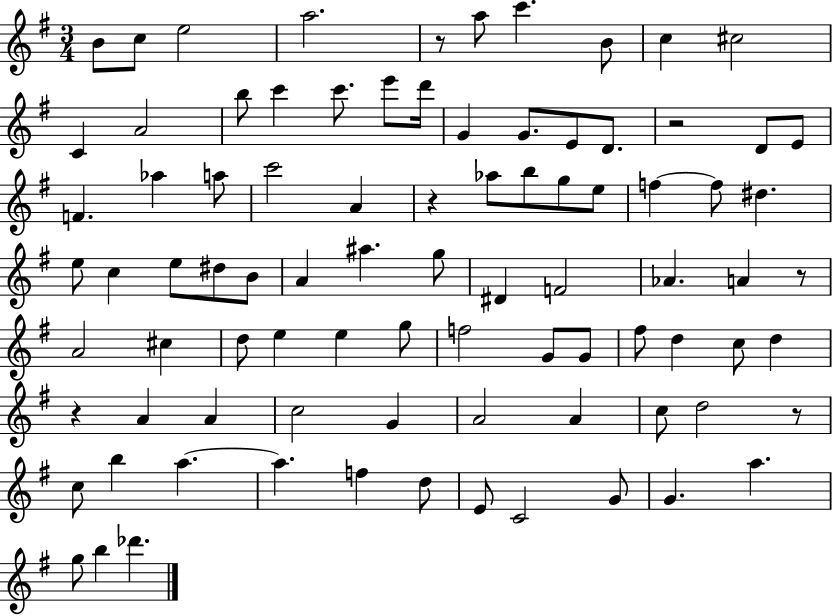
X:1
T:
M:3/4
L:1/8
K:G
B c e4 | a6 | z a c'3 B | c2 ^c4 |
C2 A4 | b c'2 c'3/2 e' d'/2 | G2 G3/2 E D3/2 | z4 D E |
=F3 _a2 =a | c'4 A2 | z2 _a b g e | =f2- =f ^d3 |
e c2 e ^d B | A2 ^a3 g | ^D2 =F4 | _A3 =A2 z |
A4 ^c2 | d e2 e2 g | =f4 G G | f d2 c d2 |
z2 A2 A2 | c4 G2 | A4 A2 | c d4 z |
c b2 a3- | a3 =f2 d | E C4 G | G3 a3 |
g b2 _d'3 |]